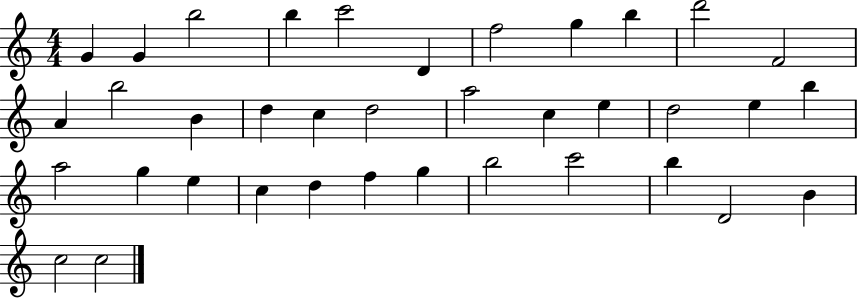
X:1
T:
M:4/4
L:1/8
K:C
G2 G2 b4 | b2 c'4 D2 | f4 g2 b2 | d'4 F4 |
A2 b4 B2 | d2 c2 d4 | a4 c2 e2 | d4 e2 b2 |
a4 g2 e2 | c2 d2 f2 g2 | b4 c'4 | b2 D4 B2 |
c4 c4 |]